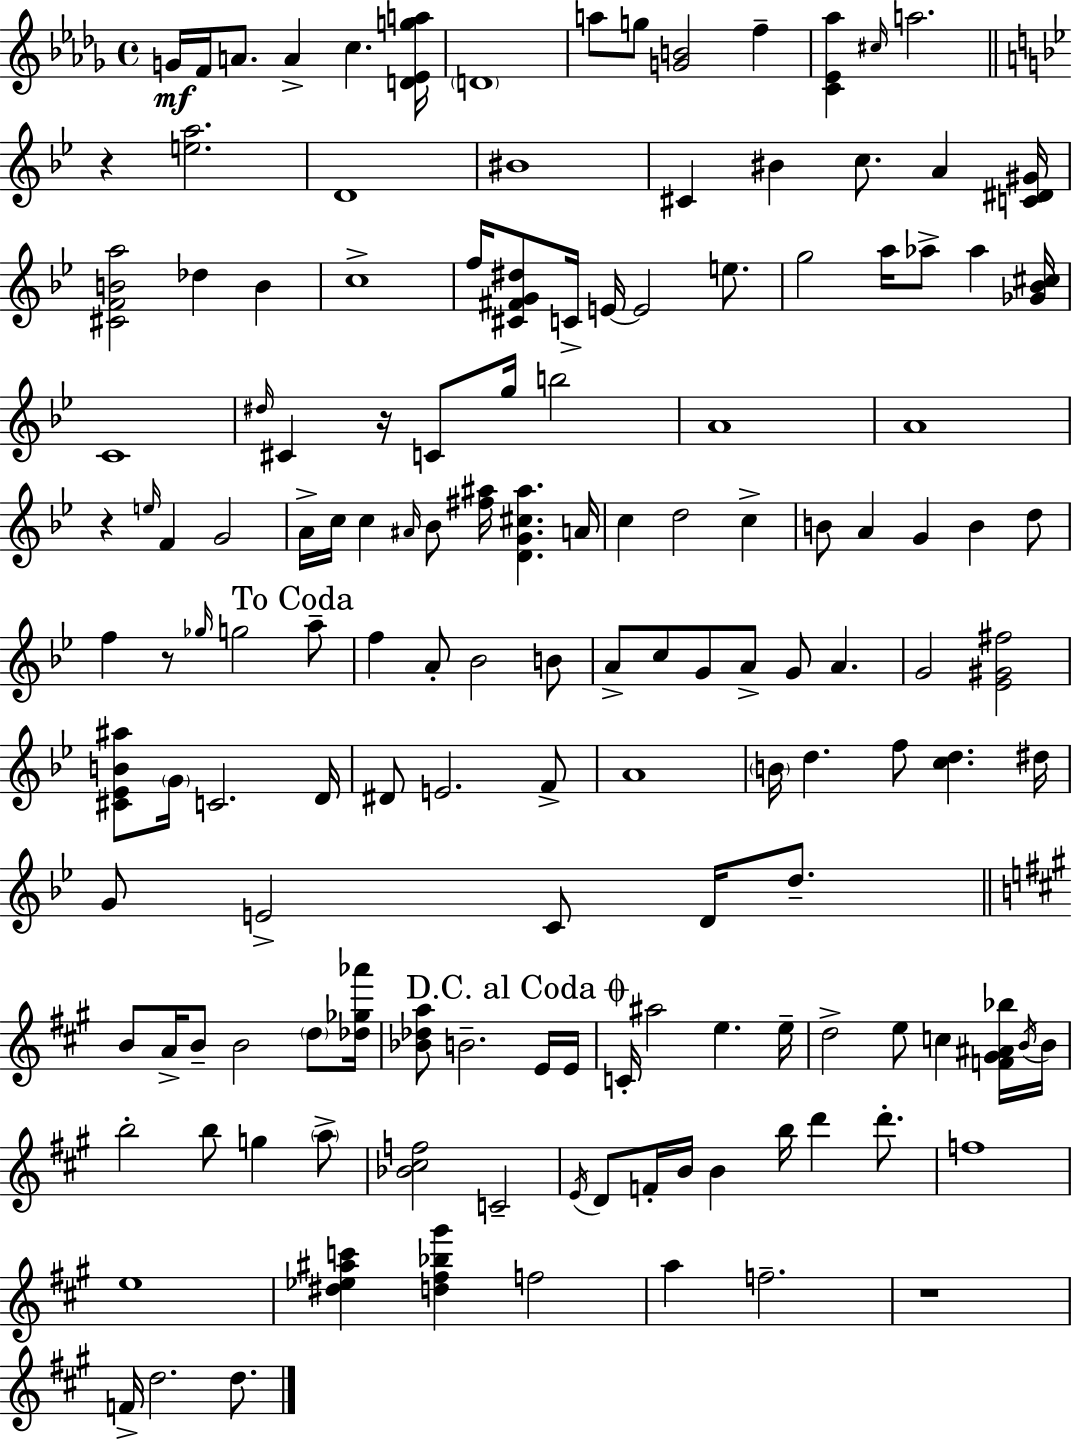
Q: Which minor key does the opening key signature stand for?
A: Bb minor